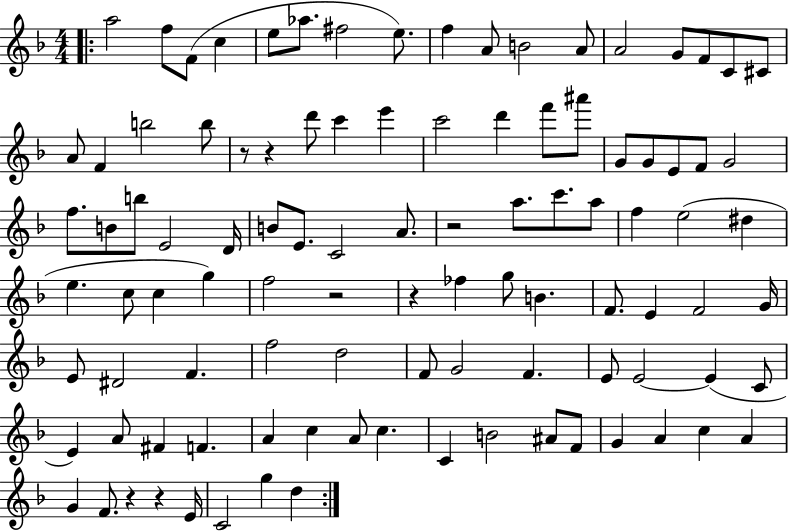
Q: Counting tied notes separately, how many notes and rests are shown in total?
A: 101